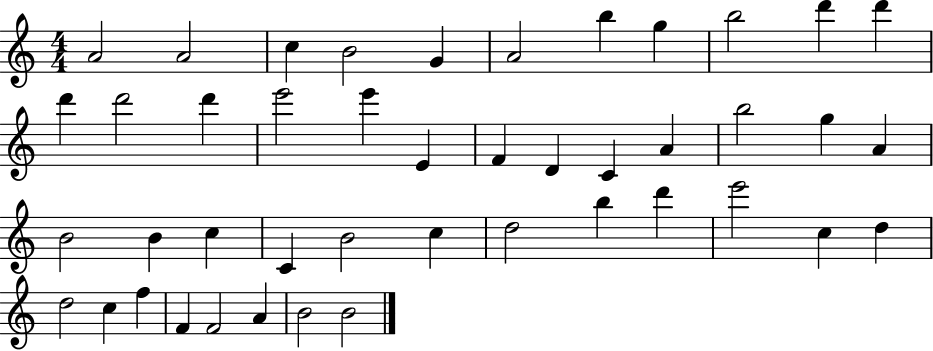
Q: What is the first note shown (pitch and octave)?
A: A4